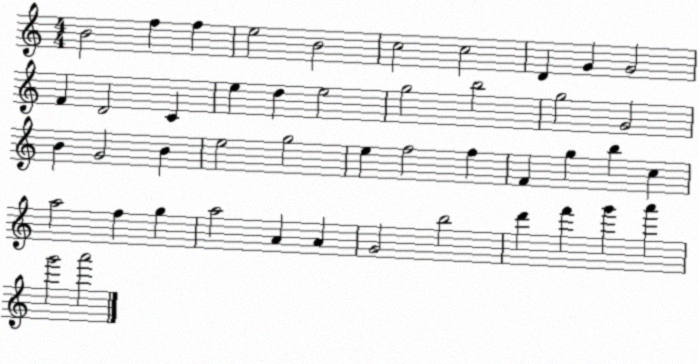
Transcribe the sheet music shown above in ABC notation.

X:1
T:
M:4/4
L:1/8
K:C
B4 f2 f2 | e4 B4 | c4 c4 | D2 G2 G4 |
F2 D4 C2 | e2 d2 e4 | g4 b4 | g4 G4 |
B2 G4 B2 | e4 g4 | e2 f4 f2 | F2 g2 b2 c2 |
a4 f2 g2 | a4 A2 A2 | G4 b4 | d'2 f'2 g'2 a'2 |
g'4 a'4 |]